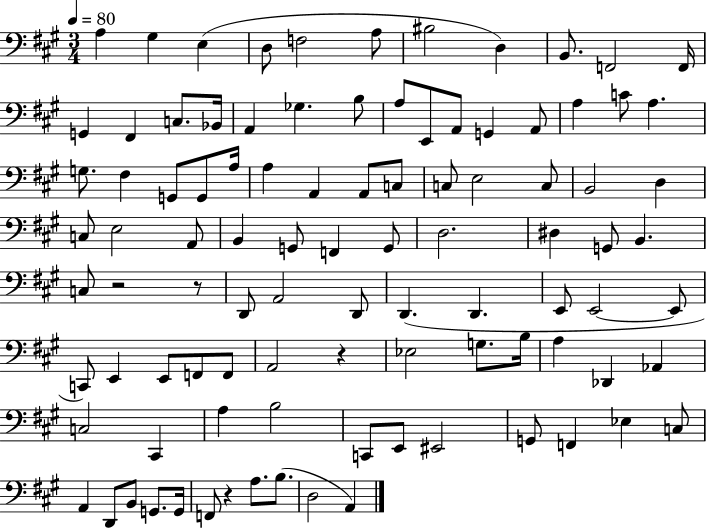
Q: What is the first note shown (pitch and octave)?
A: A3